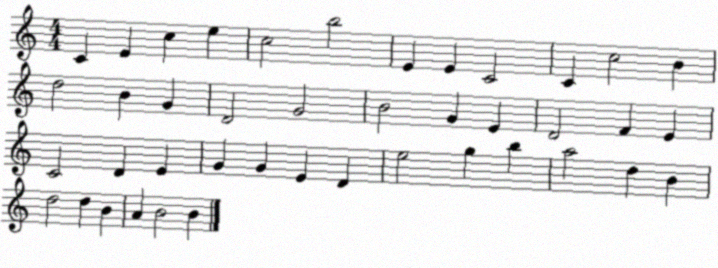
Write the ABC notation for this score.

X:1
T:
M:4/4
L:1/8
K:C
C2 E2 c2 e2 | c4 b4 | E2 E2 C4 | C2 c4 B2 |
d4 B2 G2 | D4 G4 | B4 G2 E2 | D4 F2 E2 |
C4 D2 E2 | G2 G2 E2 D2 | e4 g2 b2 | a4 d2 B2 |
d4 d2 B2 | A2 B4 B2 |]